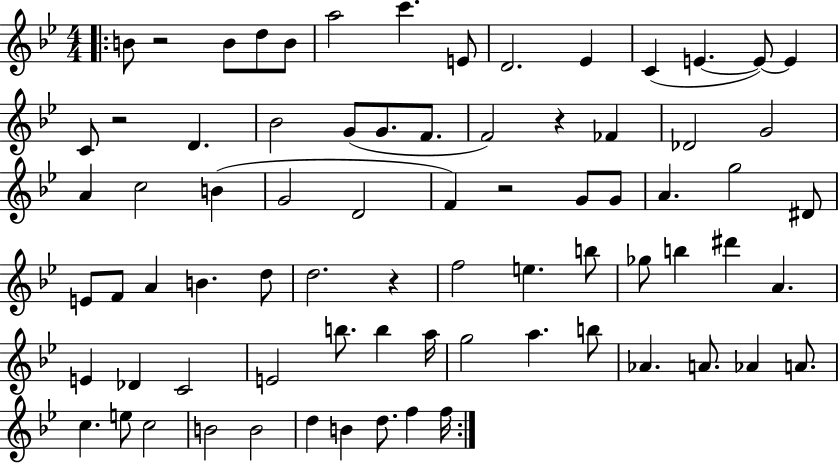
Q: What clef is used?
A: treble